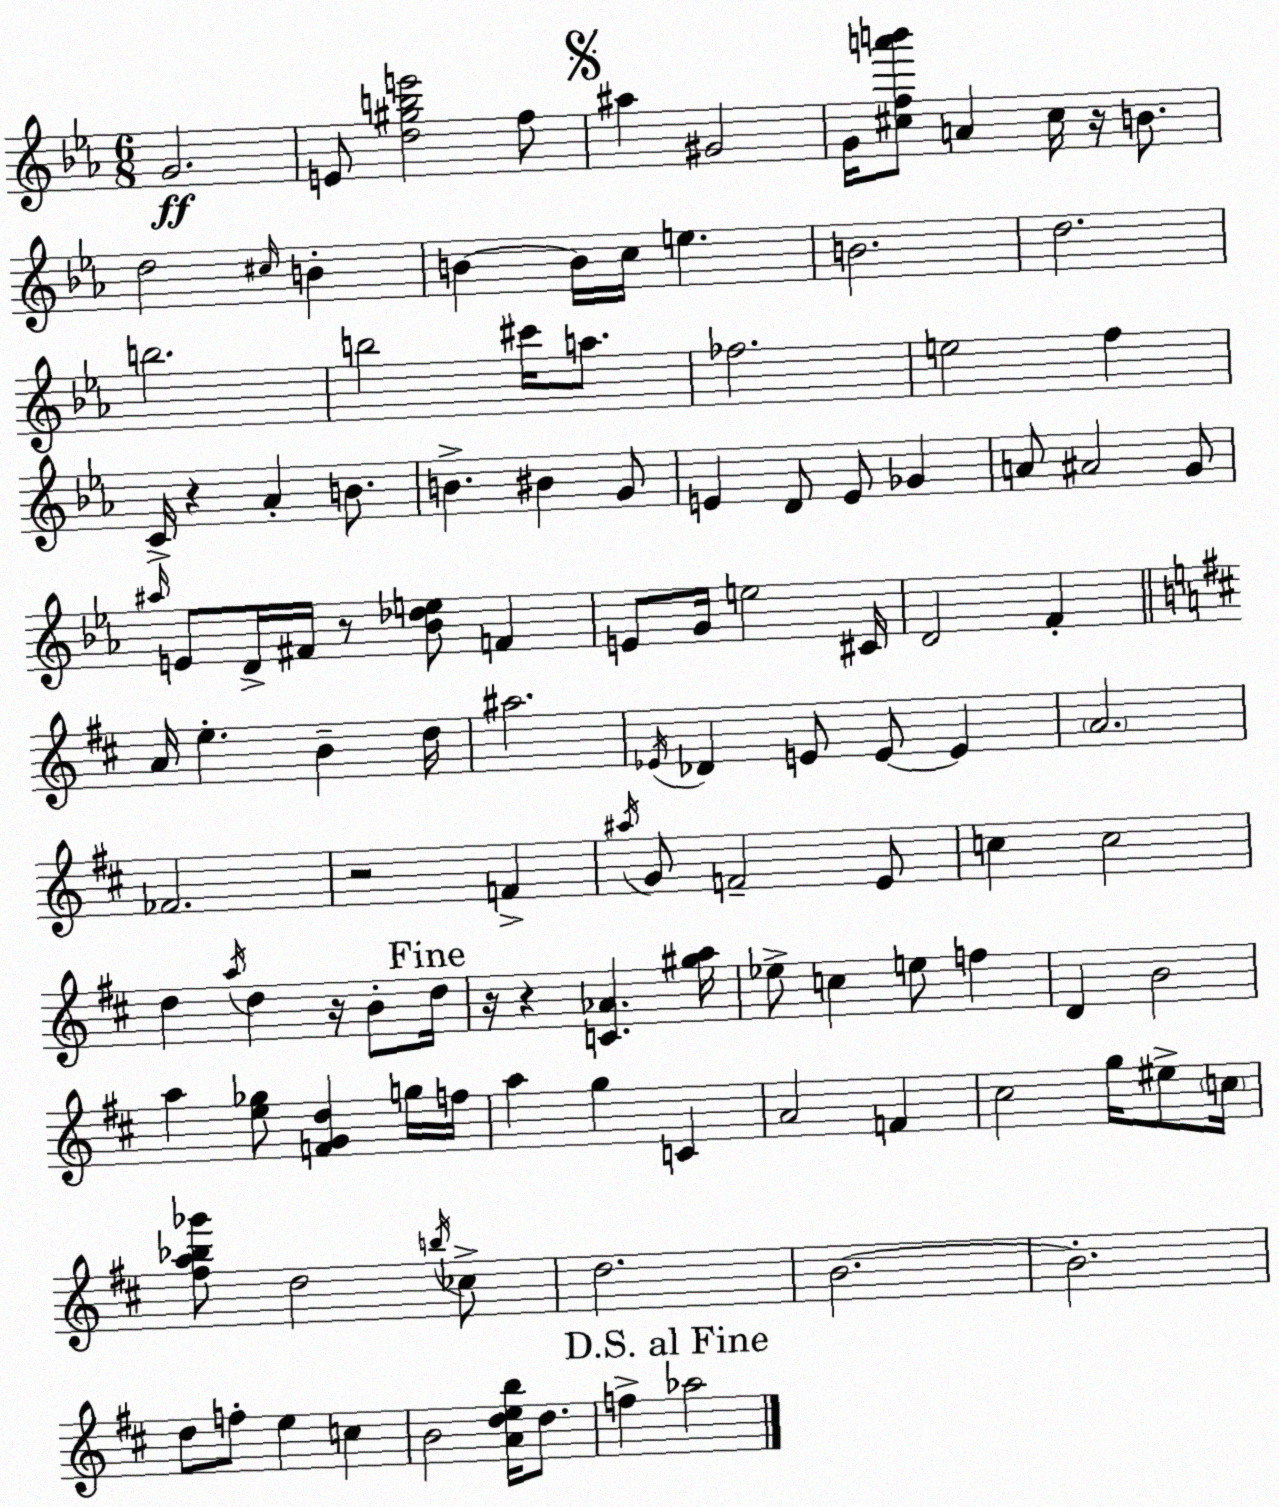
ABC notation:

X:1
T:
M:6/8
L:1/8
K:Cm
!ff!G6 | =E [d^g=b=e']4 f !segno!| ^a2 ^G4 | G/2 [^cf=a'=b'] =A2 ^c/2 z/2 =B3/2 |
d4 {^c/2} .=B2 | =B2- =B/2 c/2 =e3 | =B6 | d6 |
=b6 | =b4 ^c'/2 =a3/2 | _f6 | =e4 f2 |
!accent!C/2 z2 .A2 =B3/2 | !accent!=B3 ^B2 G | =E2 D =E _G2 | =A ^A4 G |
{^a/2} =E !accent!D/2 ^F/2 z [B_d=e] =F2 | =E G/2 =e4 ^C/2 | D4 .F2 ||
K:D
A/2 .e3 !tenuto!B2 d/2 | ^a6 | {/_E/2} _D2 =E =E- =E2 | A6 |
_F6 | z4 !accent!=F2 | {/^a/2} G !tenuto!=F4 E | =c2 =c4 |
d2 {/a/2} d2 z/2 .B d/2 "^Fine"| z/2 z2 [=C_A]3 [^g=a]/2 | !accent!_e =c2 =e =f2 | D2 B4 |
a2 [e_g] [=F=Gd]2 =g/2 =f/2 | a2 g2 =C2 | A4 =F2 | c4 g/2 !accent!^e =c/2 |
[fa_b_g'] d4 {/=b/2} !accent!_c | d6 | B6- | .B6 |
d .=f e2 =c2 | B4 [Adeb]/2 d3/2 | !accent!=f2 _a4 "^D.S. al Fine"|]